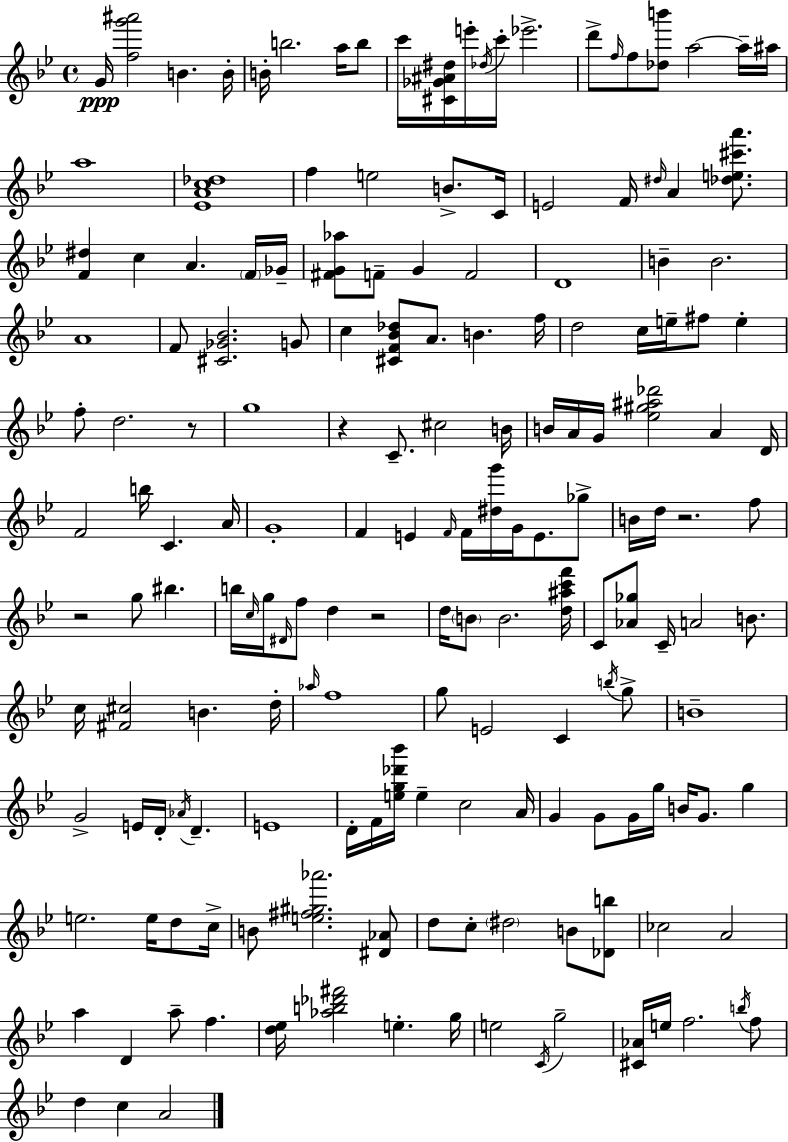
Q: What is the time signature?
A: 4/4